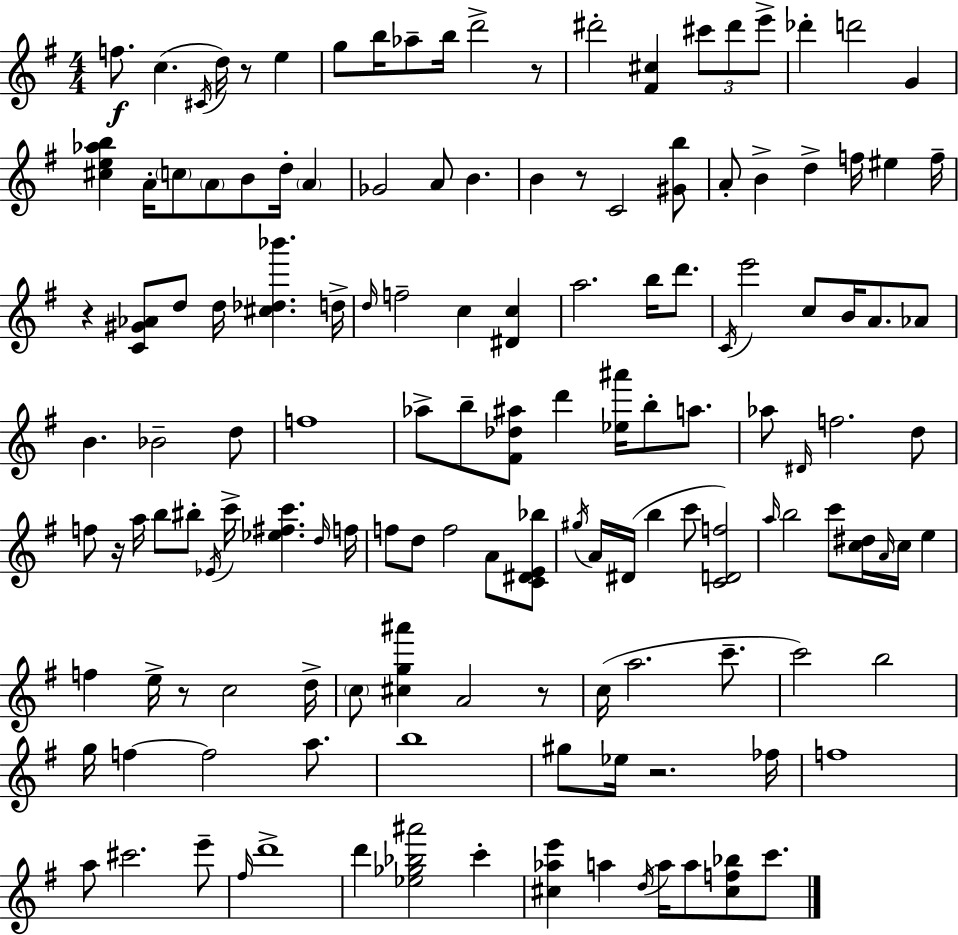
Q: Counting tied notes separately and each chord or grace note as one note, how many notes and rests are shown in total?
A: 141